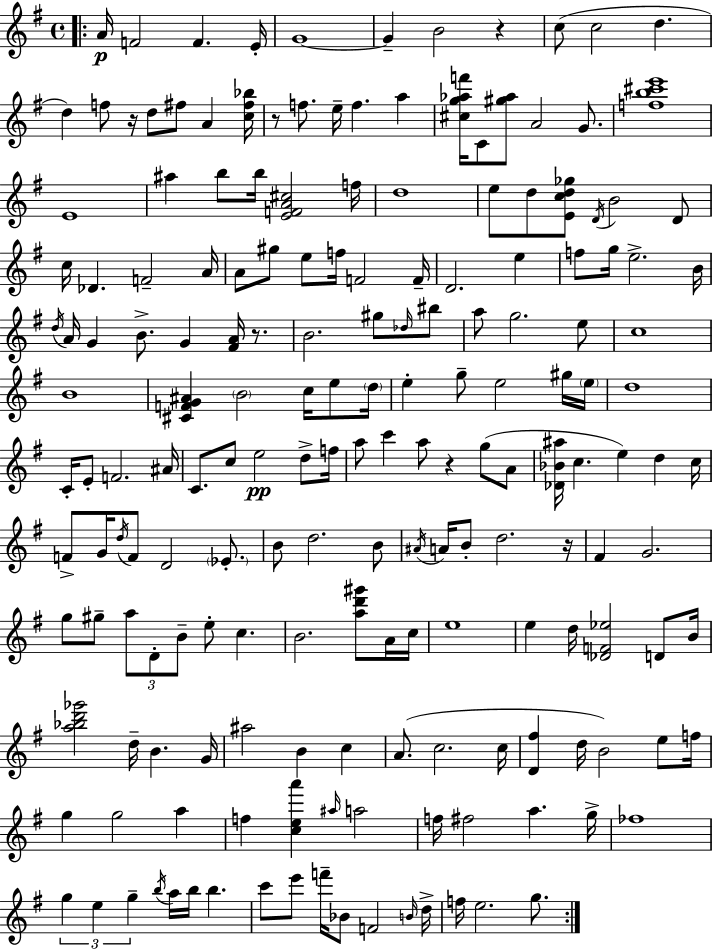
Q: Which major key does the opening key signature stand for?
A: G major